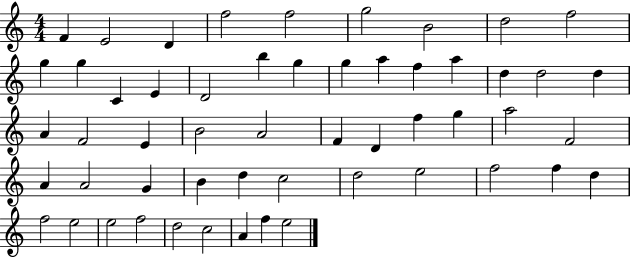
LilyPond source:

{
  \clef treble
  \numericTimeSignature
  \time 4/4
  \key c \major
  f'4 e'2 d'4 | f''2 f''2 | g''2 b'2 | d''2 f''2 | \break g''4 g''4 c'4 e'4 | d'2 b''4 g''4 | g''4 a''4 f''4 a''4 | d''4 d''2 d''4 | \break a'4 f'2 e'4 | b'2 a'2 | f'4 d'4 f''4 g''4 | a''2 f'2 | \break a'4 a'2 g'4 | b'4 d''4 c''2 | d''2 e''2 | f''2 f''4 d''4 | \break f''2 e''2 | e''2 f''2 | d''2 c''2 | a'4 f''4 e''2 | \break \bar "|."
}